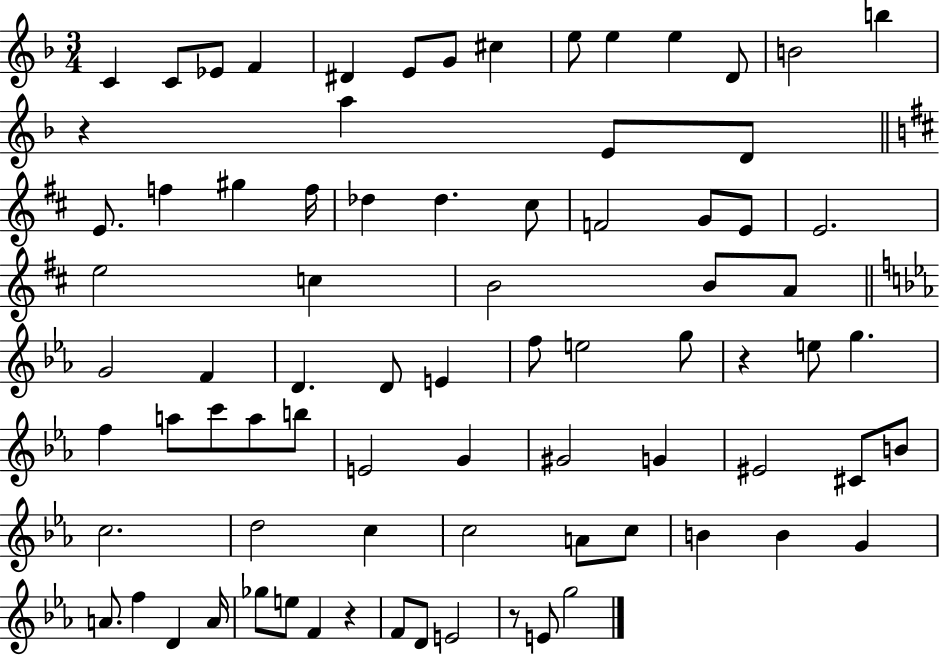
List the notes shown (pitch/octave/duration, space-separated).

C4/q C4/e Eb4/e F4/q D#4/q E4/e G4/e C#5/q E5/e E5/q E5/q D4/e B4/h B5/q R/q A5/q E4/e D4/e E4/e. F5/q G#5/q F5/s Db5/q Db5/q. C#5/e F4/h G4/e E4/e E4/h. E5/h C5/q B4/h B4/e A4/e G4/h F4/q D4/q. D4/e E4/q F5/e E5/h G5/e R/q E5/e G5/q. F5/q A5/e C6/e A5/e B5/e E4/h G4/q G#4/h G4/q E#4/h C#4/e B4/e C5/h. D5/h C5/q C5/h A4/e C5/e B4/q B4/q G4/q A4/e. F5/q D4/q A4/s Gb5/e E5/e F4/q R/q F4/e D4/e E4/h R/e E4/e G5/h